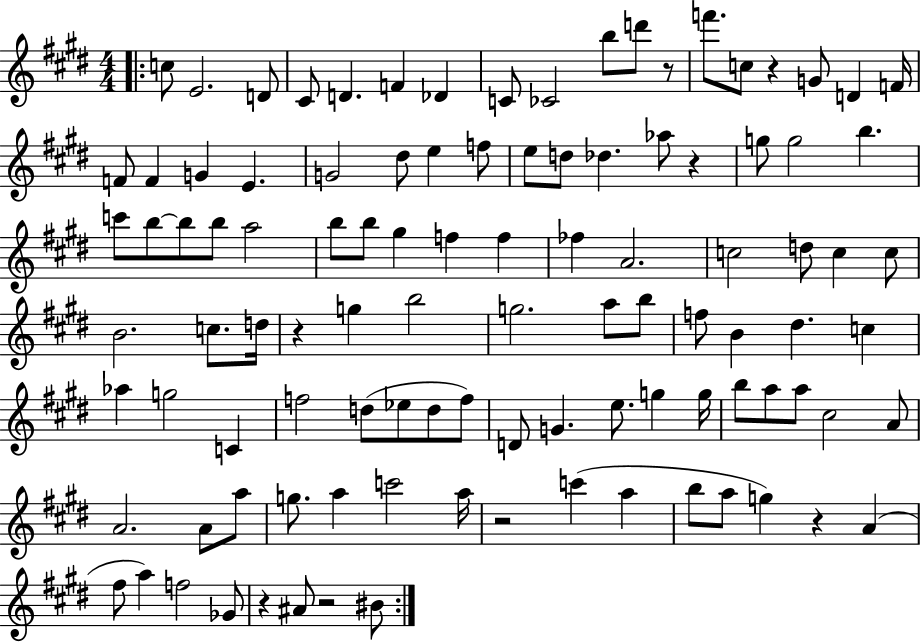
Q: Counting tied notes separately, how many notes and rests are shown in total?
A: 104